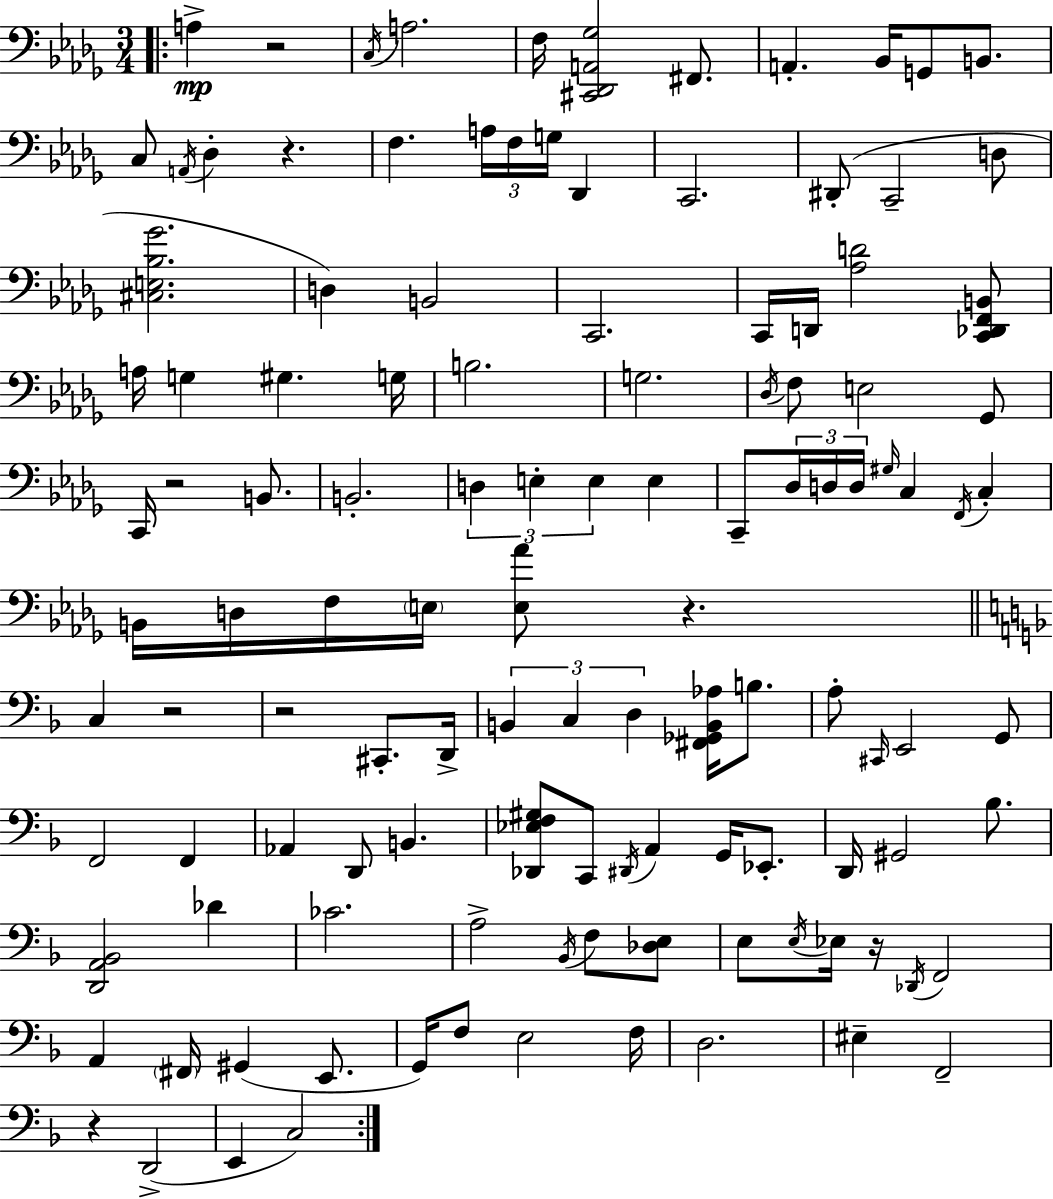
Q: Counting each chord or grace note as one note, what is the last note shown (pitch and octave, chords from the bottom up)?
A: C3